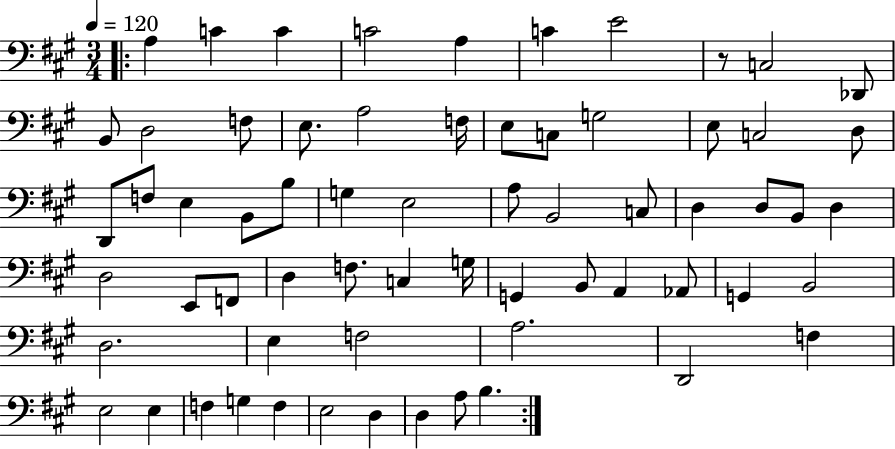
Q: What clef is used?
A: bass